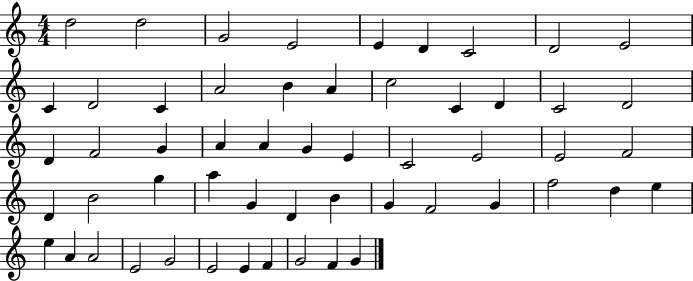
D5/h D5/h G4/h E4/h E4/q D4/q C4/h D4/h E4/h C4/q D4/h C4/q A4/h B4/q A4/q C5/h C4/q D4/q C4/h D4/h D4/q F4/h G4/q A4/q A4/q G4/q E4/q C4/h E4/h E4/h F4/h D4/q B4/h G5/q A5/q G4/q D4/q B4/q G4/q F4/h G4/q F5/h D5/q E5/q E5/q A4/q A4/h E4/h G4/h E4/h E4/q F4/q G4/h F4/q G4/q